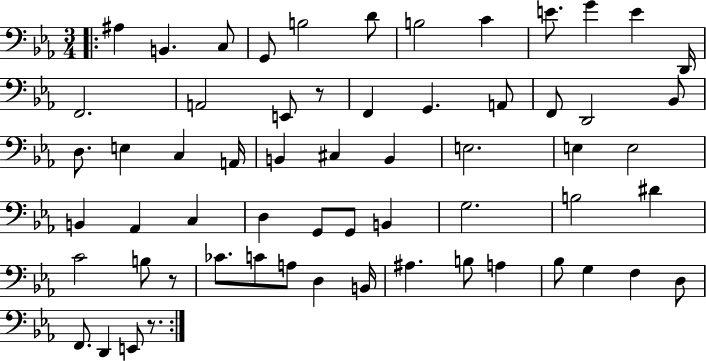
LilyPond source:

{
  \clef bass
  \numericTimeSignature
  \time 3/4
  \key ees \major
  \repeat volta 2 { \bar ".|:" ais4 b,4. c8 | g,8 b2 d'8 | b2 c'4 | e'8. g'4 e'4 d,16 | \break f,2. | a,2 e,8 r8 | f,4 g,4. a,8 | f,8 d,2 bes,8 | \break d8. e4 c4 a,16 | b,4 cis4 b,4 | e2. | e4 e2 | \break b,4 aes,4 c4 | d4 g,8 g,8 b,4 | g2. | b2 dis'4 | \break c'2 b8 r8 | ces'8. c'8 a8 d4 b,16 | ais4. b8 a4 | bes8 g4 f4 d8 | \break f,8. d,4 e,8 r8. | }
}